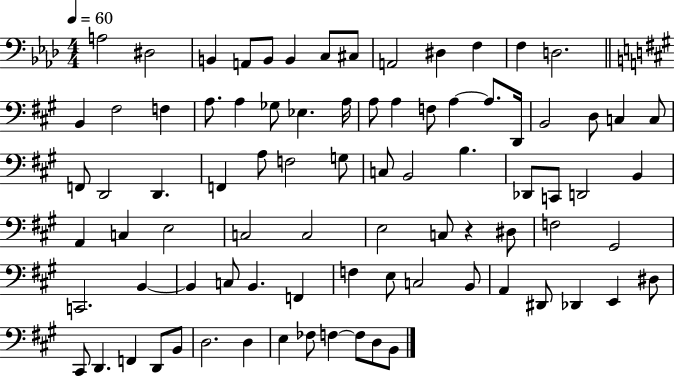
X:1
T:
M:4/4
L:1/8
Q:1/4=60
K:Ab clef=bass
=A,4 ^D,4 | =B,,2 =A,, =B,, =B,,2 C, ^C, | =A,,4 ^D,2 F,2 | F,2 =D,6 ||
K:A clef=bass
B,,2 F,4 =F,2 | A,3/2 A,2 _G, _E,3 A,/2 | A, A,2 =F, A,2- A,3/2 D,,/2 | B,,4 D, =C,2 =C, |
=F,, D,,4 D,,3 | =F,,2 A, =F,4 =G, | =C, B,,4 B,3 | _D,, =C,, =D,,4 B,,2 |
A,,2 =C,2 E,4 | =C,4 =C,4 | E,4 =C, z2 ^D, | =F,4 G,,4 |
=C,,6 B,,2- | B,,2 =C, B,,3 =F,,2 | =F,2 E, =C,4 B,, | A,,2 ^D,, _D,,2 E,,2 ^D, |
C,, D,,3 =F,,2 D,, B,, | D,6 D,2 | E,2 _F, =F,2- =F, D, B,, |]